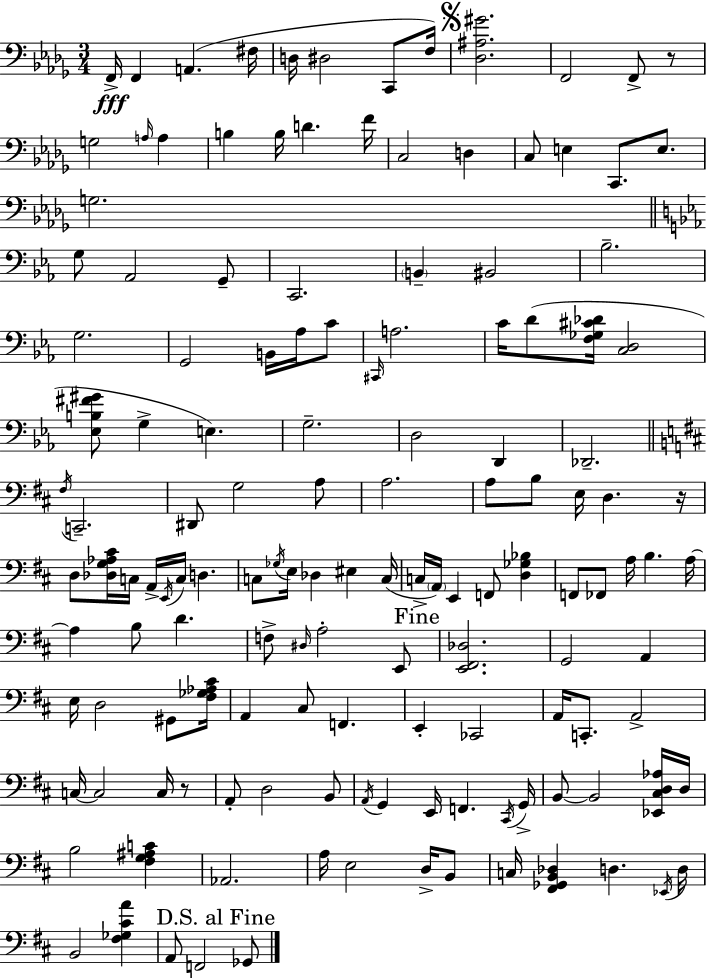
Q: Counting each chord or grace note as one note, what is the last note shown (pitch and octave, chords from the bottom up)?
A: Gb2